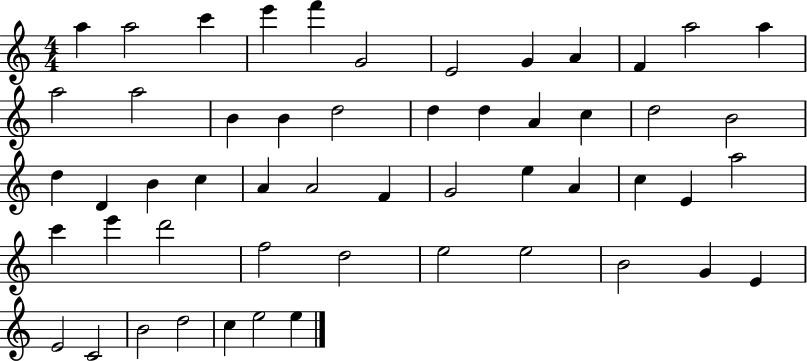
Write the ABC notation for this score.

X:1
T:
M:4/4
L:1/8
K:C
a2 a4 c'2 | e'2 f'2 G4 | E4 G2 A2 | F2 a4 a2 |
a4 a4 | B2 B2 d4 | d2 d2 A2 c2 | d4 B4 |
d2 D2 B2 c2 | A2 A4 F2 | G4 e2 A2 | c2 E2 a4 |
c'2 e'2 d'4 | f4 d4 | e4 e4 | B4 G2 E2 |
E4 C4 | B4 d4 | c2 e4 e2 |]